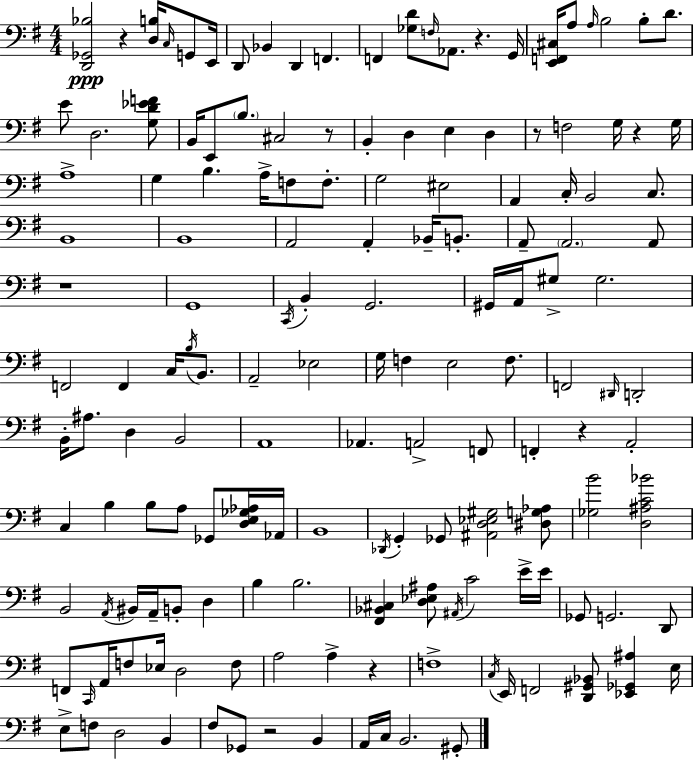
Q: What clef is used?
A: bass